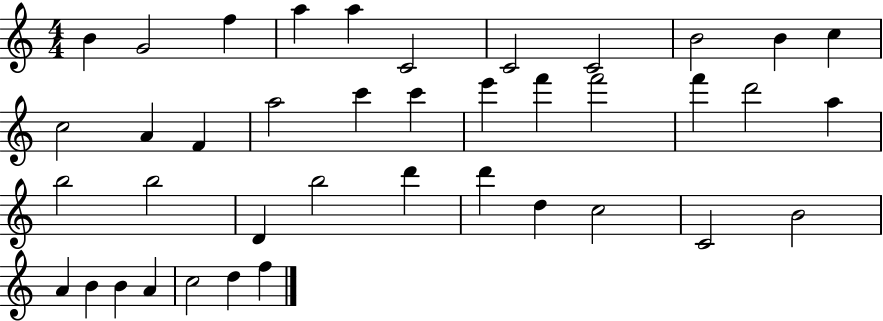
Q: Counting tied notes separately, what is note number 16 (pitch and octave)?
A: C6